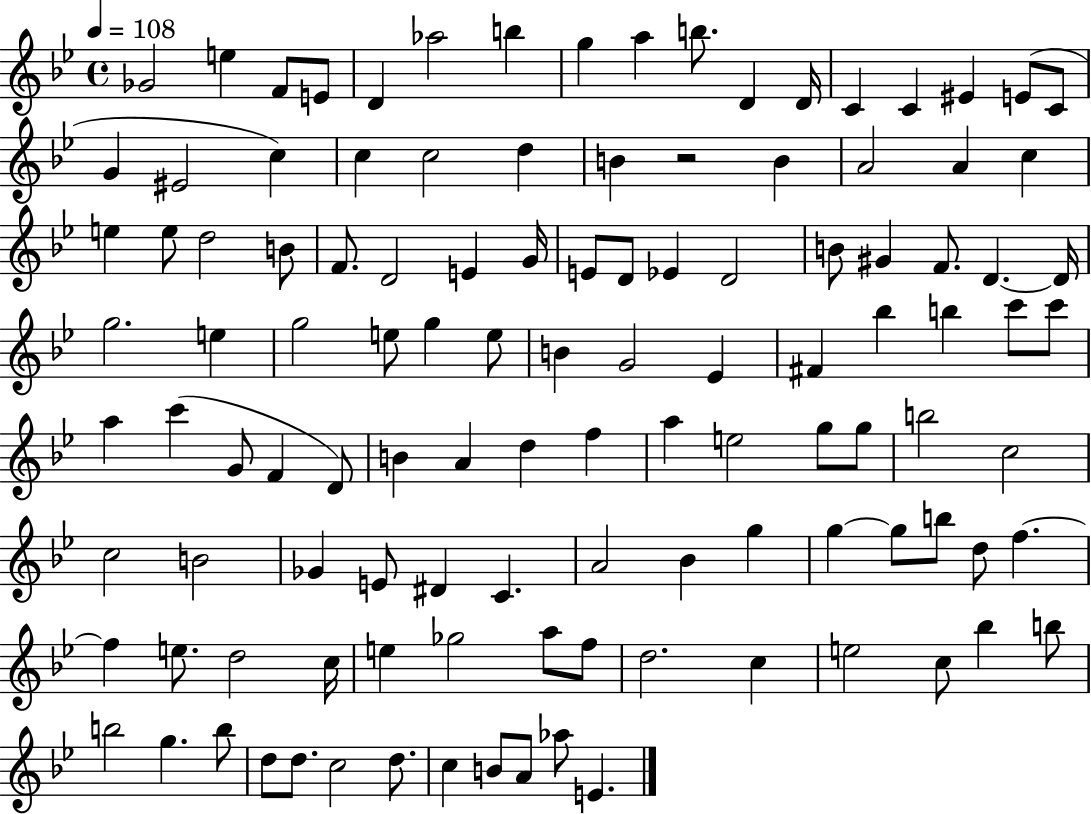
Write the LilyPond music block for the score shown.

{
  \clef treble
  \time 4/4
  \defaultTimeSignature
  \key bes \major
  \tempo 4 = 108
  ges'2 e''4 f'8 e'8 | d'4 aes''2 b''4 | g''4 a''4 b''8. d'4 d'16 | c'4 c'4 eis'4 e'8( c'8 | \break g'4 eis'2 c''4) | c''4 c''2 d''4 | b'4 r2 b'4 | a'2 a'4 c''4 | \break e''4 e''8 d''2 b'8 | f'8. d'2 e'4 g'16 | e'8 d'8 ees'4 d'2 | b'8 gis'4 f'8. d'4.~ d'16 | \break g''2. e''4 | g''2 e''8 g''4 e''8 | b'4 g'2 ees'4 | fis'4 bes''4 b''4 c'''8 c'''8 | \break a''4 c'''4( g'8 f'4 d'8) | b'4 a'4 d''4 f''4 | a''4 e''2 g''8 g''8 | b''2 c''2 | \break c''2 b'2 | ges'4 e'8 dis'4 c'4. | a'2 bes'4 g''4 | g''4~ g''8 b''8 d''8 f''4.~ | \break f''4 e''8. d''2 c''16 | e''4 ges''2 a''8 f''8 | d''2. c''4 | e''2 c''8 bes''4 b''8 | \break b''2 g''4. b''8 | d''8 d''8. c''2 d''8. | c''4 b'8 a'8 aes''8 e'4. | \bar "|."
}